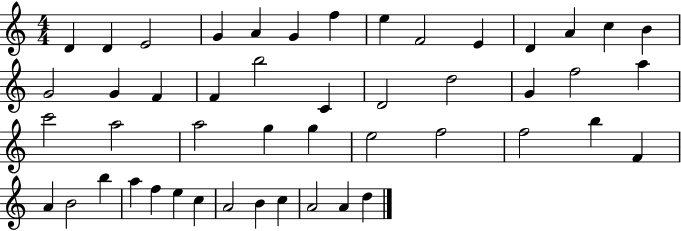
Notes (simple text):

D4/q D4/q E4/h G4/q A4/q G4/q F5/q E5/q F4/h E4/q D4/q A4/q C5/q B4/q G4/h G4/q F4/q F4/q B5/h C4/q D4/h D5/h G4/q F5/h A5/q C6/h A5/h A5/h G5/q G5/q E5/h F5/h F5/h B5/q F4/q A4/q B4/h B5/q A5/q F5/q E5/q C5/q A4/h B4/q C5/q A4/h A4/q D5/q